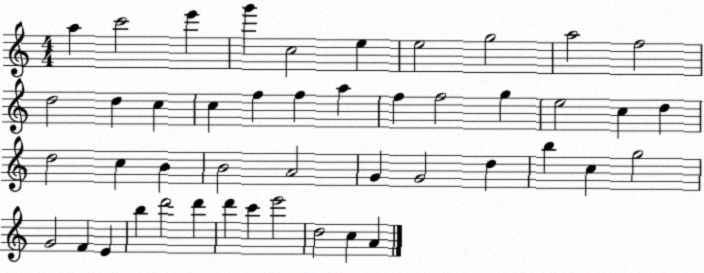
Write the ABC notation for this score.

X:1
T:
M:4/4
L:1/8
K:C
a2 c'4 e'2 | g'2 c4 e2 | e4 g4 | a4 f4 |
d4 d2 c2 | c2 f2 f2 a2 | f2 f4 g2 | e4 c2 d2 |
d4 c2 B2 | B4 A4 | G2 G4 d2 | b2 c2 g4 |
G4 F2 E2 | b2 d'4 d'2 | d'2 c'2 e'4 | d4 c2 A2 |]